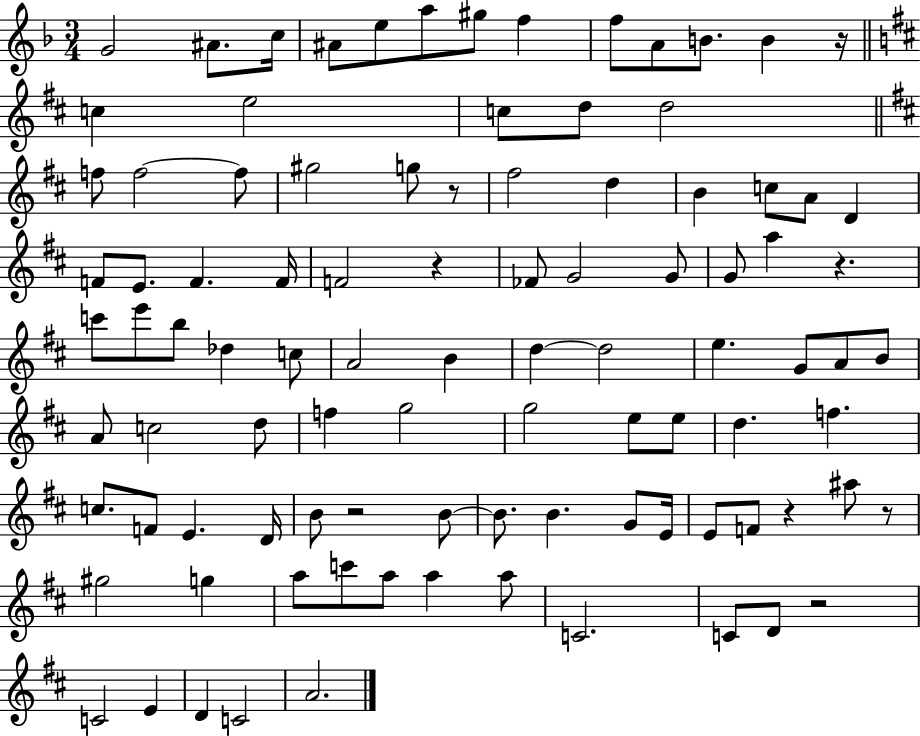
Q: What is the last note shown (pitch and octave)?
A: A4